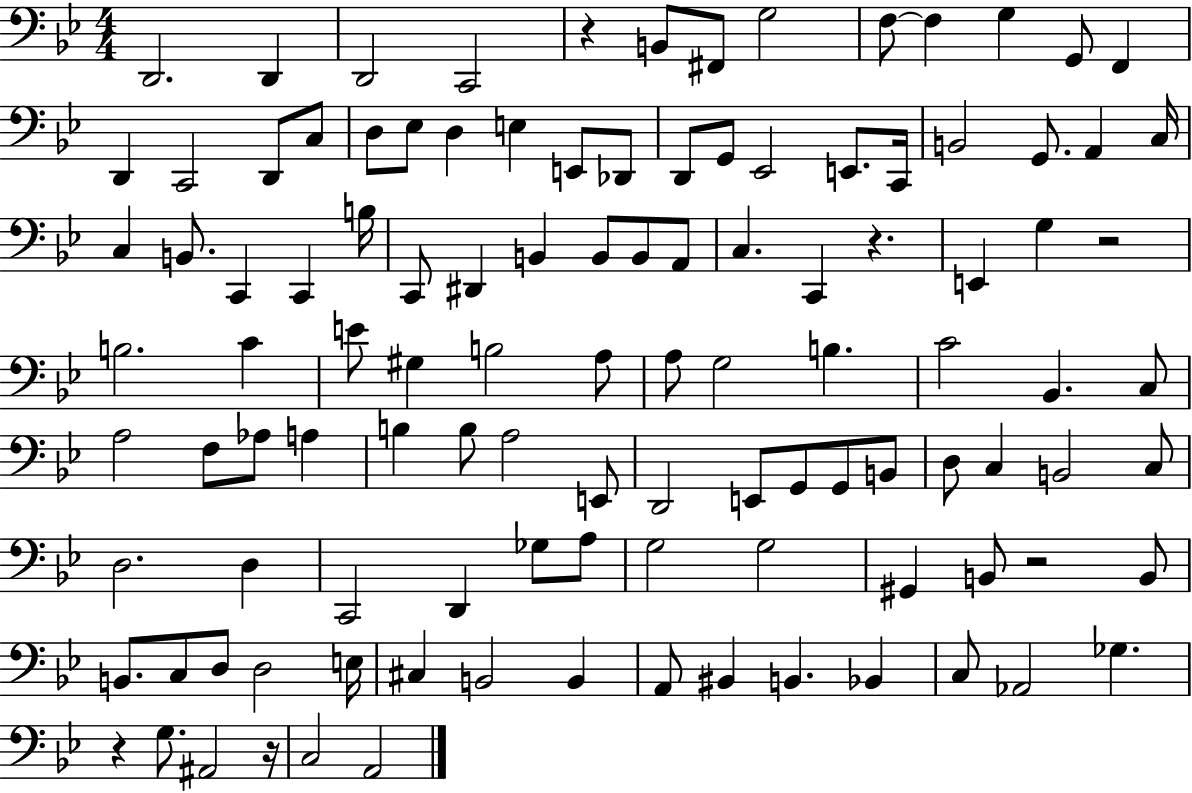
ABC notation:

X:1
T:
M:4/4
L:1/8
K:Bb clef=bass
D,,6 D,,2 | D,,4 C,,4 | z2 =B,, ^F,, G,4 | F,- F,2 G,2 G,, F,,2 |
D,,2 C,,4 D,, C, | D, E, D,2 =E,2 =E,, _D,, | D,, G,, E,,4 =E,,3/2 C,,/2 | =B,,4 G,,3/2 A,,2 C,/2 |
C,2 =B,,3/2 C,,2 C,,2 =B,/2 | C,, ^D,,2 =B,,2 =B,, =B,, A,, | C,3 C,,2 z3 | =E,,2 G,2 z4 |
=B,6 C2 | =E ^G,2 =B,4 A, | A, G,4 =B,3 | C4 B,,3 C, |
A,4 F, _A, =A,2 | =B,2 =B, A,4 =E,, | D,,4 =E,, G,, G,, =B,, | D, C,2 =B,,4 C, |
D,6 D,2 | C,,4 D,,2 _G, A, | G,4 G,4 | ^G,,2 =B,, z4 =B,, |
=B,,3/2 C, D, D,4 =E,/2 | ^C,2 =B,,4 =B,,2 | A,, ^B,,2 =B,,3 _B,,2 | C, _A,,4 _G,3 |
z2 G,3/2 ^A,,4 z/2 | C,4 A,,4 |]